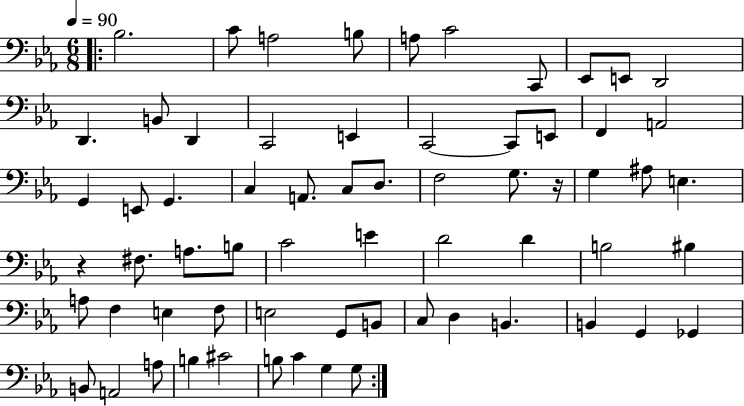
{
  \clef bass
  \numericTimeSignature
  \time 6/8
  \key ees \major
  \tempo 4 = 90
  \repeat volta 2 { \bar ".|:" bes2. | c'8 a2 b8 | a8 c'2 c,8 | ees,8 e,8 d,2 | \break d,4. b,8 d,4 | c,2 e,4 | c,2~ c,8 e,8 | f,4 a,2 | \break g,4 e,8 g,4. | c4 a,8. c8 d8. | f2 g8. r16 | g4 ais8 e4. | \break r4 fis8. a8. b8 | c'2 e'4 | d'2 d'4 | b2 bis4 | \break a8 f4 e4 f8 | e2 g,8 b,8 | c8 d4 b,4. | b,4 g,4 ges,4 | \break b,8 a,2 a8 | b4 cis'2 | b8 c'4 g4 g8 | }
}